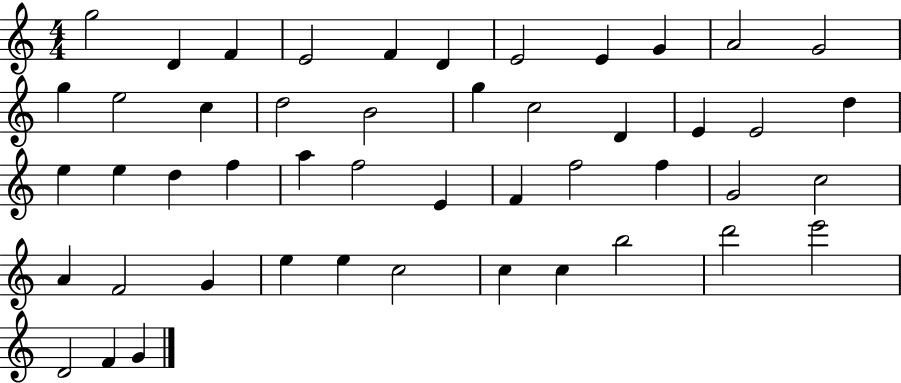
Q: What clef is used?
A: treble